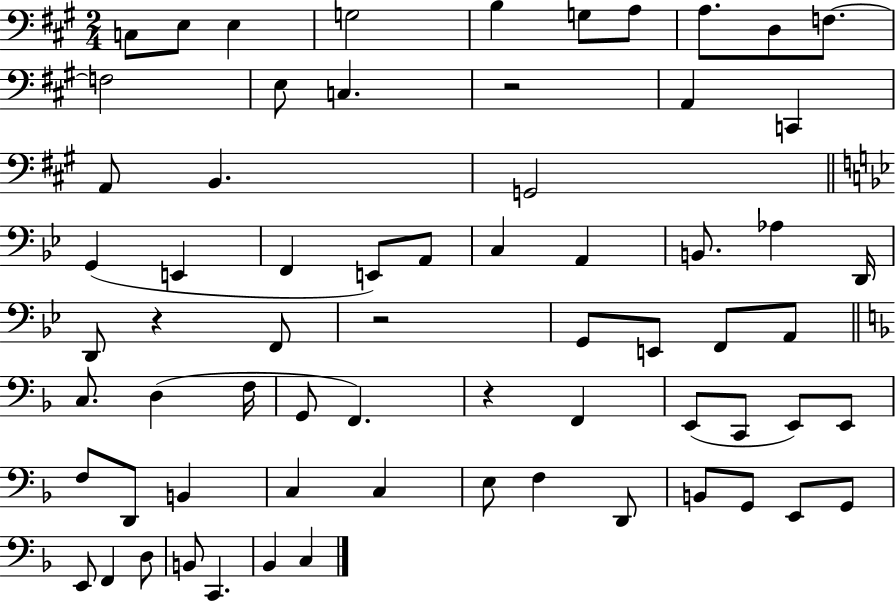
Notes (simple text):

C3/e E3/e E3/q G3/h B3/q G3/e A3/e A3/e. D3/e F3/e. F3/h E3/e C3/q. R/h A2/q C2/q A2/e B2/q. G2/h G2/q E2/q F2/q E2/e A2/e C3/q A2/q B2/e. Ab3/q D2/s D2/e R/q F2/e R/h G2/e E2/e F2/e A2/e C3/e. D3/q F3/s G2/e F2/q. R/q F2/q E2/e C2/e E2/e E2/e F3/e D2/e B2/q C3/q C3/q E3/e F3/q D2/e B2/e G2/e E2/e G2/e E2/e F2/q D3/e B2/e C2/q. Bb2/q C3/q